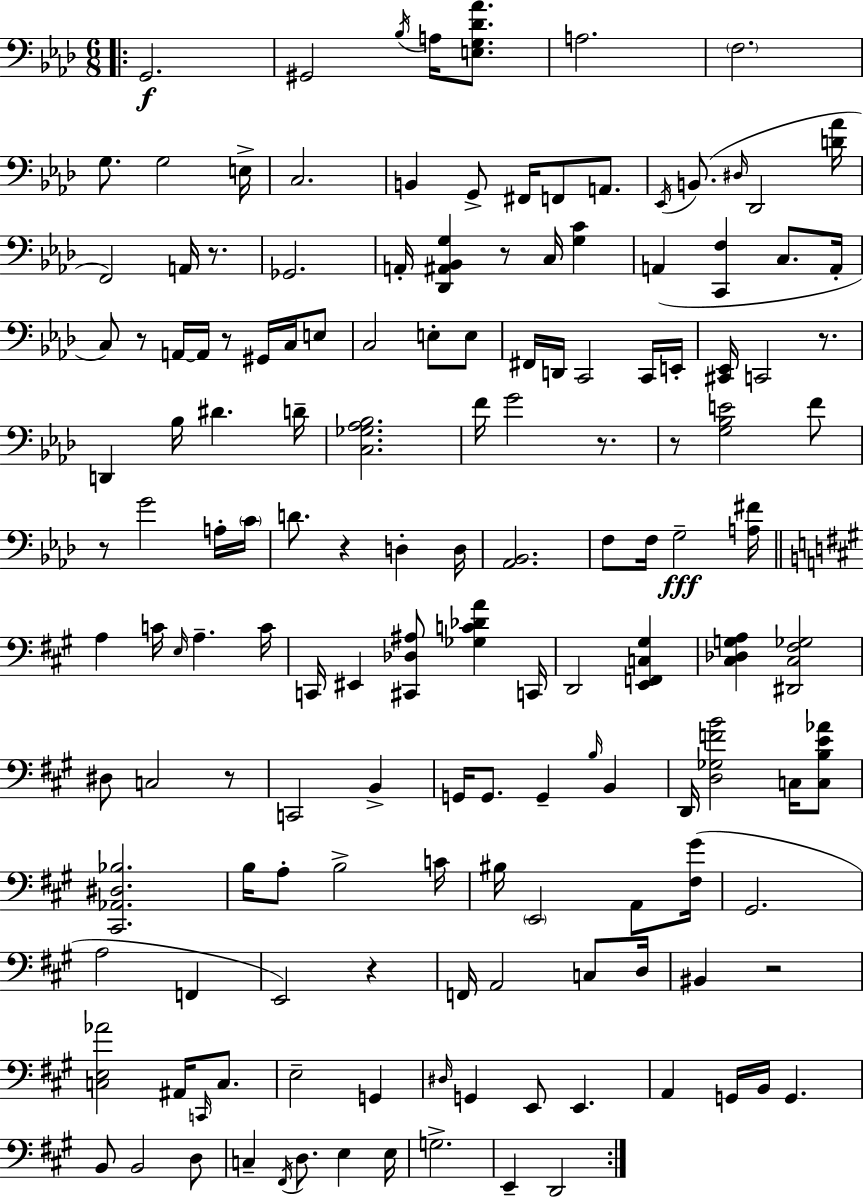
{
  \clef bass
  \numericTimeSignature
  \time 6/8
  \key f \minor
  \repeat volta 2 { \bar ".|:" g,2.\f | gis,2 \acciaccatura { bes16 } a16 <e g des' aes'>8. | a2. | \parenthesize f2. | \break g8. g2 e16-> | c2. | b,4 g,8-> fis,16 f,8 a,8. | \acciaccatura { ees,16 }( b,8. \grace { dis16 } des,2 <d' aes'>16 | \break f,2) a,16 r8. | ges,2. | a,16-. <des, ais, bes, g>4 r8 c16 <g c'>4 | a,4( <c, f>4 c8. a,16-. | \break c8) r8 a,16~ a,16 r8 gis,16 c16 e8 | c2 e8-. e8 | fis,16 d,16 c,2 c,16 e,16-. | <cis, ees,>16 c,2 r8. | \break d,4 bes16 dis'4. d'16-- | <c ges aes bes>2. | f'16 g'2 r8. | r8 <g bes e'>2 f'8 | \break r8 g'2 a16-. \parenthesize c'16 | d'8. r4 d4-. d16 | <aes, bes,>2. | f8 f16 g2--\fff <a fis'>16 | \break \bar "||" \break \key a \major a4 c'16 \grace { e16 } a4.-- c'16 | c,16 eis,4 <cis, des ais>8 <ges c' des' a'>4 c,16 | d,2 <e, f, c gis>4 | <cis des g a>4 <dis, cis fis ges>2 | \break dis8 c2 r8 | c,2 b,4-> | g,16 g,8. g,4-- \grace { b16 } b,4 | d,16 <d ges f' b'>2 c16 <c b e' aes'>8 | \break <cis, aes, dis bes>2. | b16 a8-. b2-> c'16 | bis16 \parenthesize e,2 a,8 <fis gis'>16( | gis,2. | \break a2 f,4 | e,2) r4 | f,16 a,2 c8 d16 | bis,4 r2 | \break <c e aes'>2 ais,16 \grace { c,16 } c8. | e2-- g,4 | \grace { dis16 } g,4 e,8 e,4. | a,4 g,16 b,16 g,4. | \break b,8 b,2 d8 | c4-- \acciaccatura { fis,16 } d8. e4 e16 | g2.-> | e,4-- d,2 | \break }
}